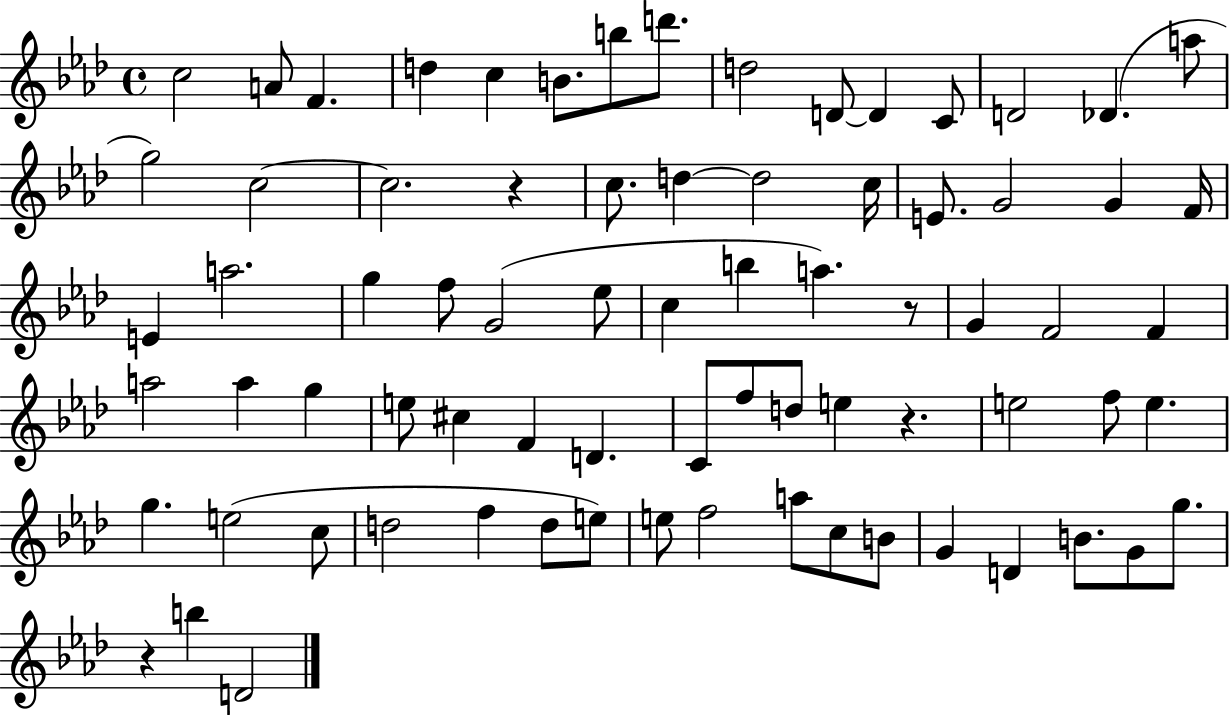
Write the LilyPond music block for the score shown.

{
  \clef treble
  \time 4/4
  \defaultTimeSignature
  \key aes \major
  c''2 a'8 f'4. | d''4 c''4 b'8. b''8 d'''8. | d''2 d'8~ d'4 c'8 | d'2 des'4.( a''8 | \break g''2) c''2~ | c''2. r4 | c''8. d''4~ d''2 c''16 | e'8. g'2 g'4 f'16 | \break e'4 a''2. | g''4 f''8 g'2( ees''8 | c''4 b''4 a''4.) r8 | g'4 f'2 f'4 | \break a''2 a''4 g''4 | e''8 cis''4 f'4 d'4. | c'8 f''8 d''8 e''4 r4. | e''2 f''8 e''4. | \break g''4. e''2( c''8 | d''2 f''4 d''8 e''8) | e''8 f''2 a''8 c''8 b'8 | g'4 d'4 b'8. g'8 g''8. | \break r4 b''4 d'2 | \bar "|."
}